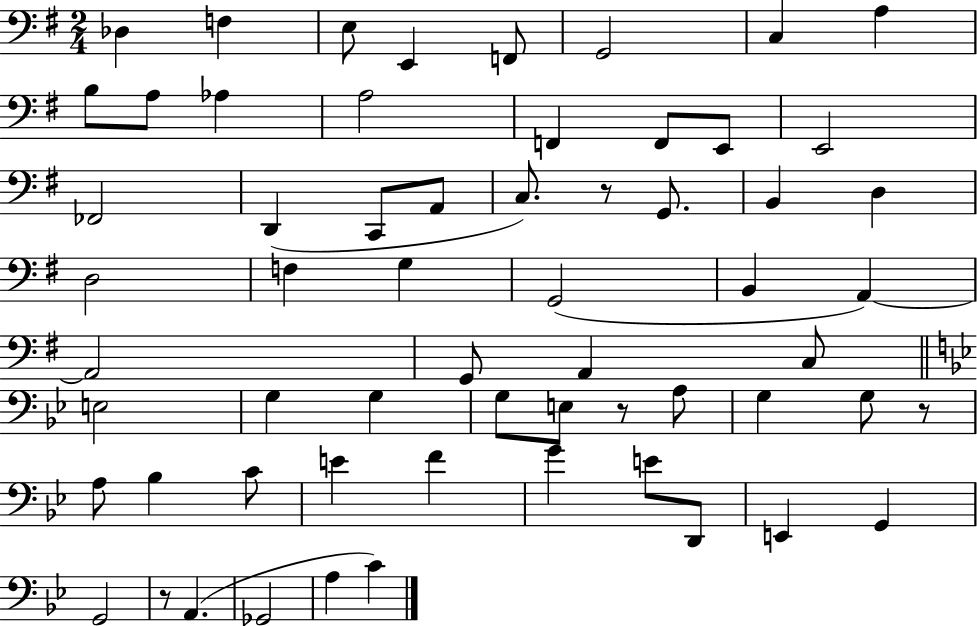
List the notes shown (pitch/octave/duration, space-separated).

Db3/q F3/q E3/e E2/q F2/e G2/h C3/q A3/q B3/e A3/e Ab3/q A3/h F2/q F2/e E2/e E2/h Fb2/h D2/q C2/e A2/e C3/e. R/e G2/e. B2/q D3/q D3/h F3/q G3/q G2/h B2/q A2/q A2/h G2/e A2/q C3/e E3/h G3/q G3/q G3/e E3/e R/e A3/e G3/q G3/e R/e A3/e Bb3/q C4/e E4/q F4/q G4/q E4/e D2/e E2/q G2/q G2/h R/e A2/q. Gb2/h A3/q C4/q